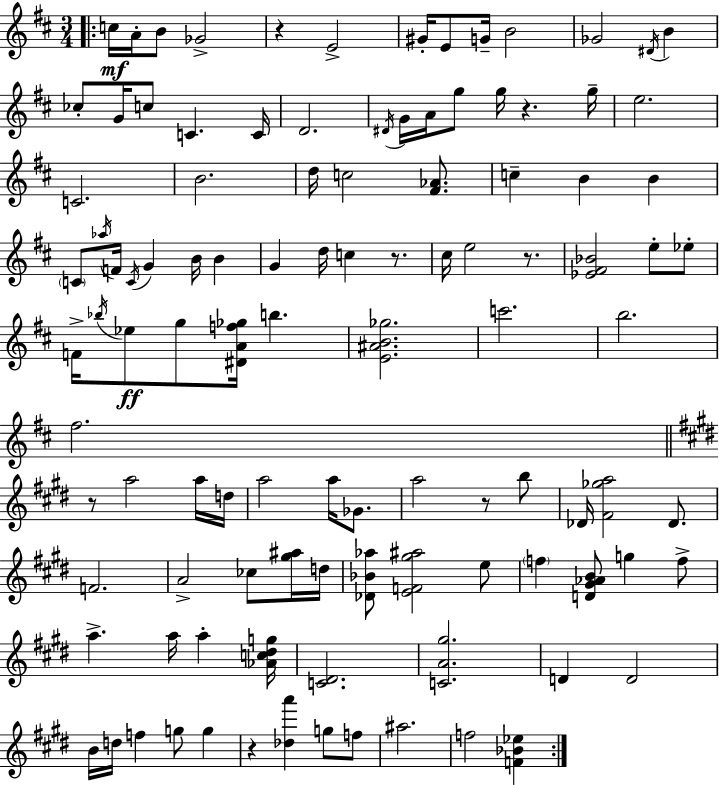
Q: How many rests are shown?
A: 7